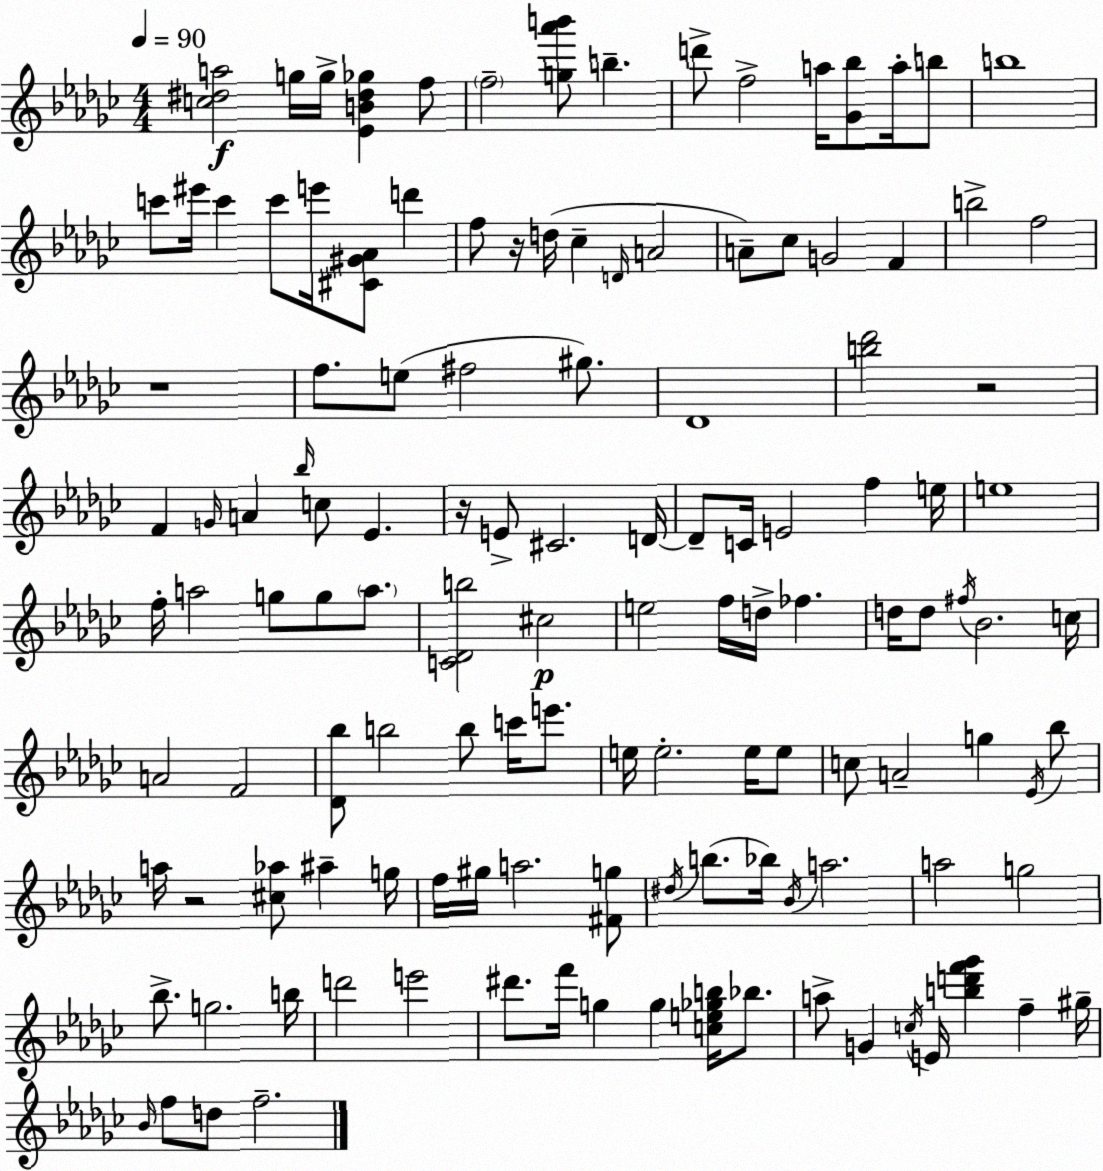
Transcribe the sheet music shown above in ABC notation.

X:1
T:
M:4/4
L:1/8
Q:1/4=90
K:Ebm
!f![=c^d=a]4 =g/2 !accent!=g/2 [E=B^d_g]2 f | !tenuto!f4 [=ga'=b'] !tenuto!=b3 | !accent!=d' !accent!f4 =a/2 [Gb] .=a/2 =b | =b8 |
=c' ^e'/2 =c'2 =c' =e'/2 [^C^GA] =d'2 | f z/2 (=d/2 !tenuto!c2 {=D/2} =A4 | !tenuto!=A) c =G4 F2 | !accent!=b4 f4 |
z8 | f3/2 (=e ^f4 ^g3/2) | D8 | [=bd']4 z4 |
F2 {=G/2} =A2 {b/2} =c E3 | z/2 !accent!=E ^C6 =D/2- | !tenuto!=D =C/2 =E4 f2 =e/2 | =e8 |
.f/2 =a4 =g =g =a3/2 | [=CD=b]4 !p!^c4 | =e4 f/2 !accent!=d/2 _f3 | =d/2 =d {/^f/2} B6 =c/2 |
=A4 F4 | [Db] =b4 =b =c'/2 =e'3/2 | =e/2 .=e6 =e/2 =e | =c !tenuto!=A4 =g2 {/E/2} b |
=a/2 z4 [^c_a] !tenuto!^a2 =g/2 | f/2 ^g/2 =a6 [^F=g] | {/^d/2} (=b3/2 _b/2) {/_B/2} =a6 | =a4 =g4 |
!accent!b3/2 =g6 =b/2 | =d'4 =e'4 | ^d'3/2 f'/2 =g2 =g2 [=c=e_g=b]/2 _b3/2 | !accent!=a =G2 {/=c/2} =E/2 [=b=d'f'_g']2 !tenuto!f2 !tenuto!^g/2 |
{B/2} f =d !tenuto!f6 |]